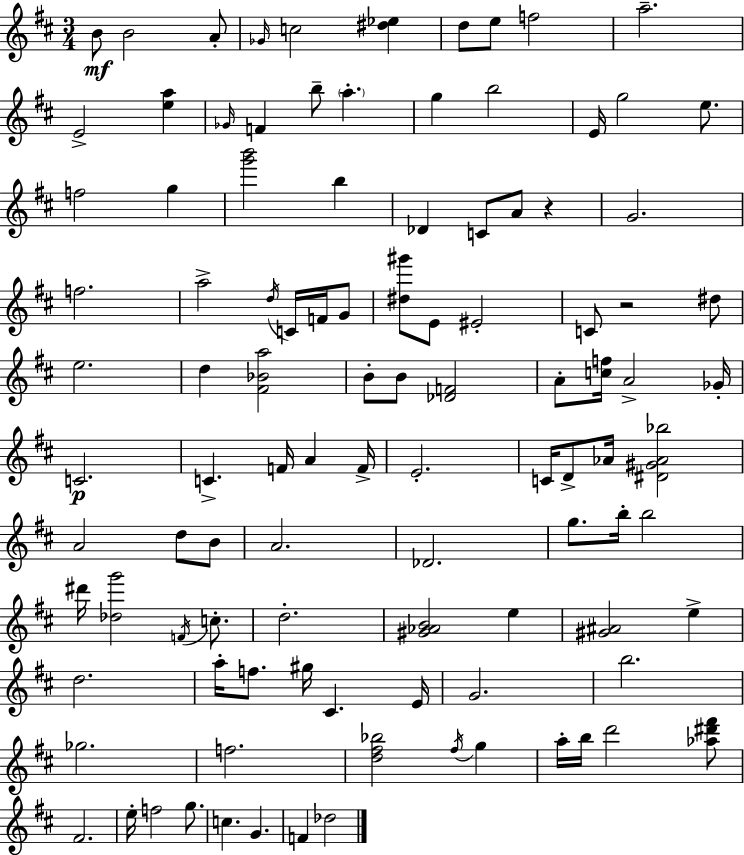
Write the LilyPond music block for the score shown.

{
  \clef treble
  \numericTimeSignature
  \time 3/4
  \key d \major
  b'8\mf b'2 a'8-. | \grace { ges'16 } c''2 <dis'' ees''>4 | d''8 e''8 f''2 | a''2.-- | \break e'2-> <e'' a''>4 | \grace { ges'16 } f'4 b''8-- \parenthesize a''4.-. | g''4 b''2 | e'16 g''2 e''8. | \break f''2 g''4 | <g''' b'''>2 b''4 | des'4 c'8 a'8 r4 | g'2. | \break f''2. | a''2-> \acciaccatura { d''16 } c'16 f'16 g'8 | <dis'' gis'''>8 e'8 eis'2-. | c'8 r2 dis''8 | \break e''2. | d''4 <fis' bes' a''>2 | b'8-. b'8 <des' f'>2 | a'8-. <c'' f''>16 a'2-> ges'16-. | \break c'2.\p | c'4.-> f'16 a'4 f'16-> | e'2.-. | c'16 d'8-> aes'16 <dis' gis' aes' bes''>2 | \break a'2 d''8 b'8 | a'2. | des'2. | g''8. b''16-. b''2 | \break dis'''16 <des'' g'''>2 \acciaccatura { f'16 } c''8.-. | d''2.-. | <gis' aes' b'>2 e''4 | <gis' ais'>2 e''4-> | \break d''2. | a''16-. f''8. gis''16 cis'4. e'16 | g'2. | b''2. | \break ges''2. | f''2. | <d'' fis'' bes''>2 \acciaccatura { fis''16 } g''4 | a''16-. b''16 d'''2 <aes'' dis''' fis'''>8 | \break fis'2. | e''16-. f''2 g''8. | c''4. g'4. | f'4 des''2 | \break \bar "|."
}